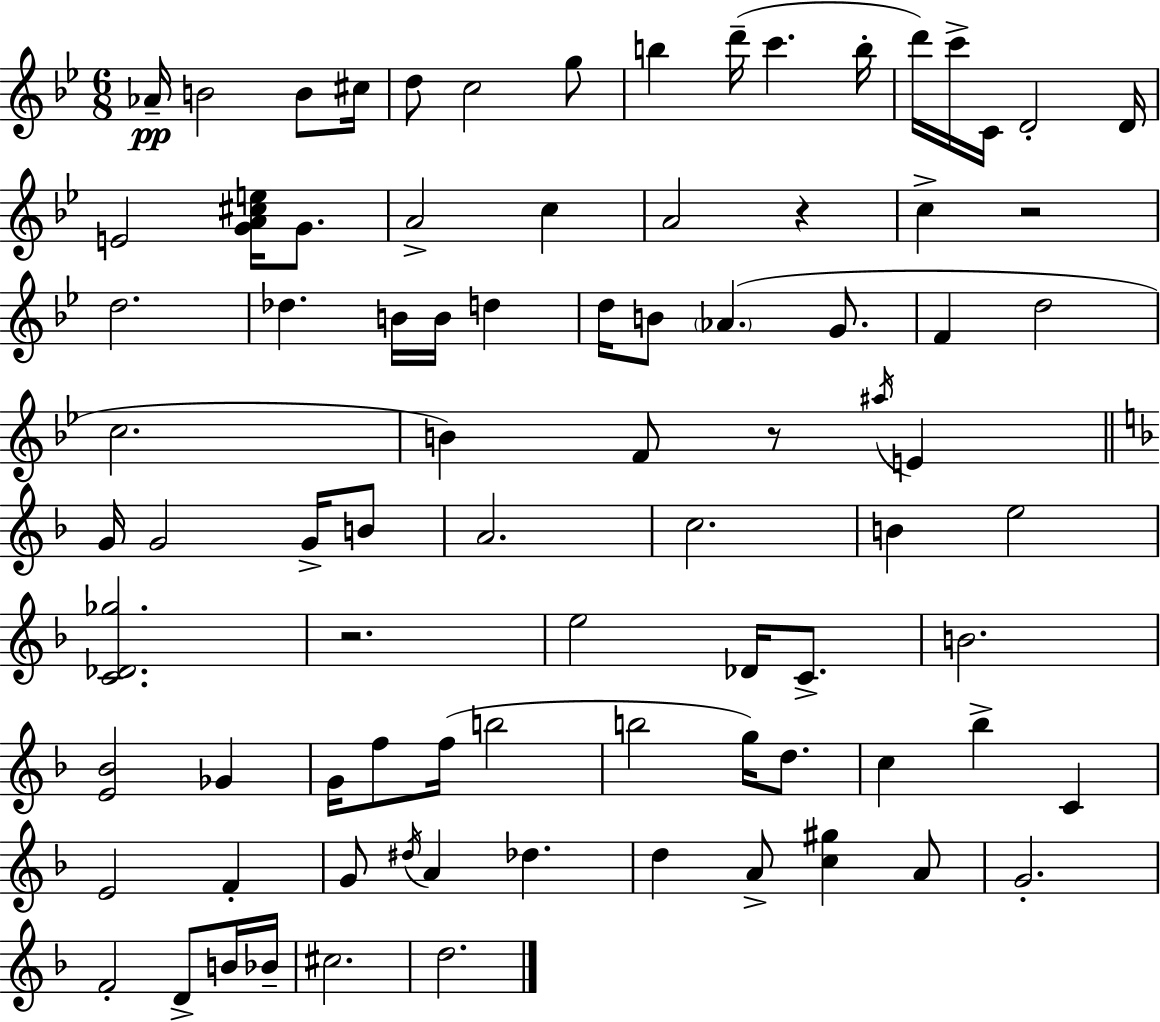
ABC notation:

X:1
T:
M:6/8
L:1/8
K:Gm
!pp!!tenuto!_A/2 =B4 =B ^c/2 | d c4 g | =b2 (!tenuto!d'/2 c'3 .=b/2 | d'/2) !accent!c'/2 C/2 .D4 D/2 |
=E4 [GA^c=e]/2 G3/2 | !accent!A4 c2 | A4 z2 | !accent!c2 z4 |
d6 | _d3 =B/2 =B/2 =d2 | d/2 =B (_A3 G3/2 | F2 d4 |
c6 | =B2) F z {/^a/2} =E2 ||
K:F
G/2 G4 !accent!G/2 =B | A6 | c6 | =B2 e4 |
[C_D_g]6 | z6 | e4 _D/2 !accent!C3/2 | =B6 |
[EB]4 _G2 | G/2 f (f/2 =b4 | =b4 g/2) d3/2 | c2 !accent!b2 C2 |
E4 .F2 | G {/^d/2} A2 _d3 | d2 !accent!A [c^g]2 A | .G6 |
.F4 !accent!D =B/2 !tenuto!_B/2 | ^c6 | d6 |]